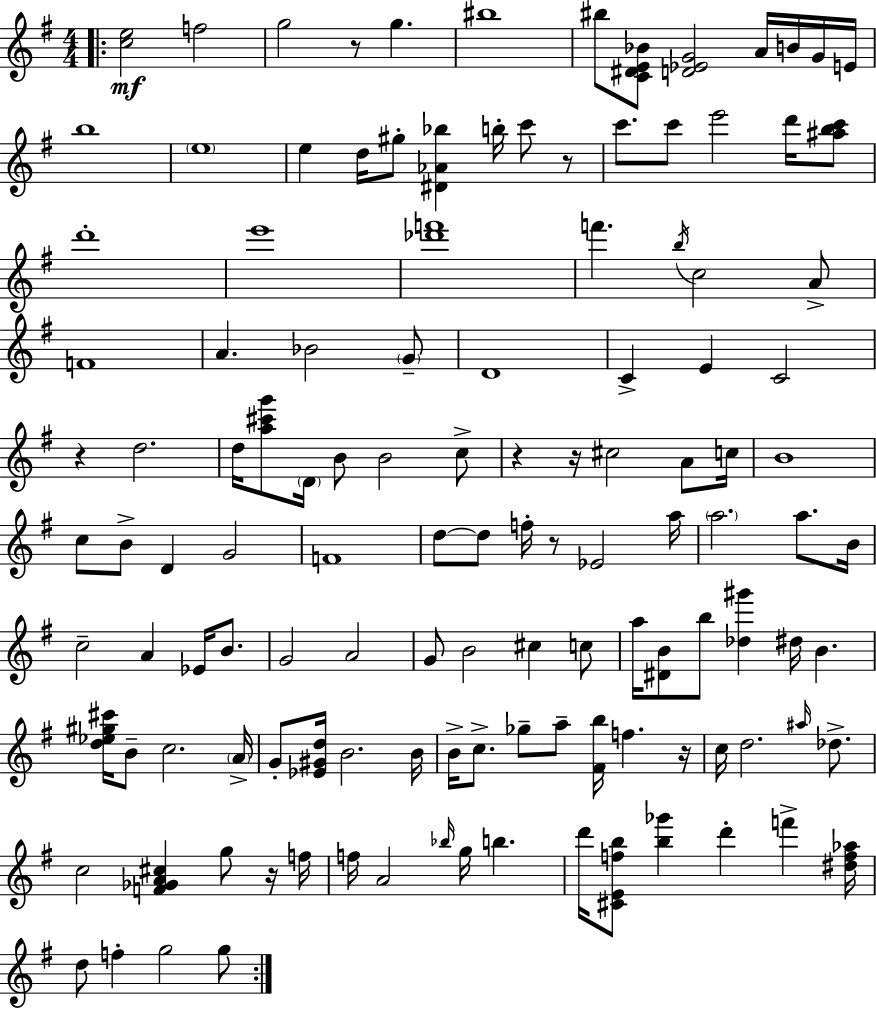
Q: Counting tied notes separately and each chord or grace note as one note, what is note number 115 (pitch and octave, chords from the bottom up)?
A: F5